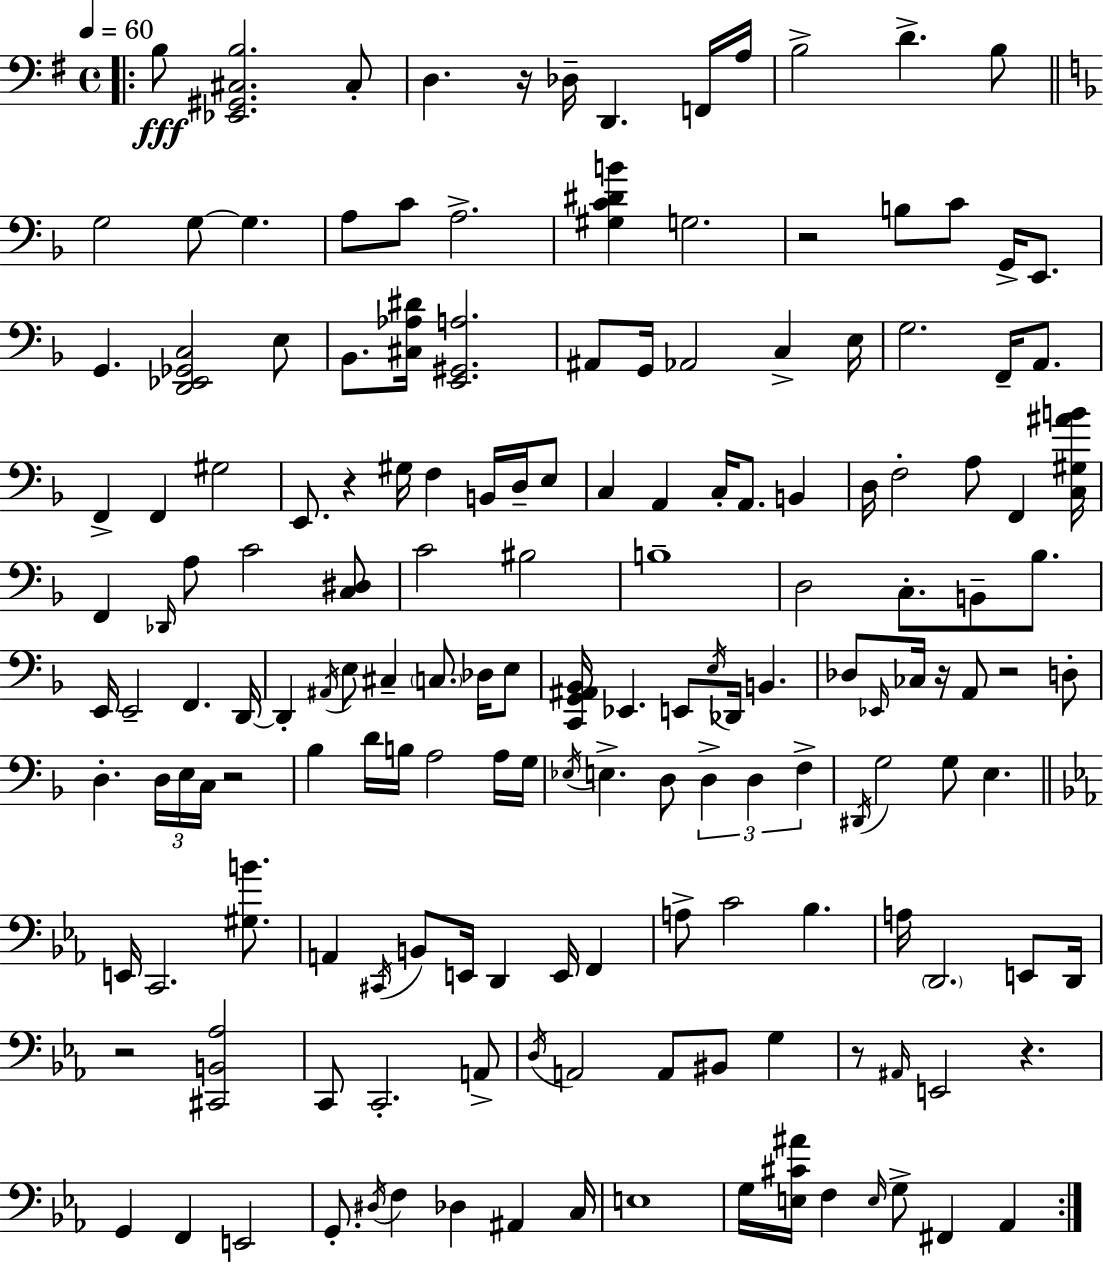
{
  \clef bass
  \time 4/4
  \defaultTimeSignature
  \key e \minor
  \tempo 4 = 60
  \repeat volta 2 { \bar ".|:" b8\fff <ees, gis, cis b>2. cis8-. | d4. r16 des16-- d,4. f,16 a16 | b2-> d'4.-> b8 | \bar "||" \break \key d \minor g2 g8~ g4. | a8 c'8 a2.-> | <gis c' dis' b'>4 g2. | r2 b8 c'8 g,16-> e,8. | \break g,4. <d, ees, ges, c>2 e8 | bes,8. <cis aes dis'>16 <e, gis, a>2. | ais,8 g,16 aes,2 c4-> e16 | g2. f,16-- a,8. | \break f,4-> f,4 gis2 | e,8. r4 gis16 f4 b,16 d16-- e8 | c4 a,4 c16-. a,8. b,4 | d16 f2-. a8 f,4 <c gis ais' b'>16 | \break f,4 \grace { des,16 } a8 c'2 <c dis>8 | c'2 bis2 | b1-- | d2 c8.-. b,8-- bes8. | \break e,16 e,2-- f,4. d,16~ | d,4-. \acciaccatura { ais,16 } e8 cis4-- \parenthesize c8. des16 e8 | <c, g, ais, bes,>16 ees,4. e,8 \acciaccatura { e16 } des,16 b,4. | des8 \grace { ees,16 } ces16 r16 a,8 r2 d8-. | \break d4.-. \tuplet 3/2 { d16 e16 c16 } r2 | bes4 d'16 b16 a2 a16 g16 | \acciaccatura { ees16 } e4.-> d8 \tuplet 3/2 { d4-> d4 f4-> } | \acciaccatura { dis,16 } g2 g8 e4. | \break \bar "||" \break \key ees \major e,16 c,2. <gis b'>8. | a,4 \acciaccatura { cis,16 } b,8 e,16 d,4 e,16 f,4 | a8-> c'2 bes4. | a16 \parenthesize d,2. e,8 d,16 | \break r2 <cis, b, aes>2 | c,8 c,2.-. a,8-> | \acciaccatura { d16 } a,2 a,8 bis,8 g4 | r8 \grace { ais,16 } e,2 r4. | \break g,4 f,4 e,2 | g,8.-. \acciaccatura { dis16 } f4 des4 ais,4 c16 | e1 | g16 <e cis' ais'>16 f4 \grace { e16 } g8-> fis,4 aes,4 | \break }
}